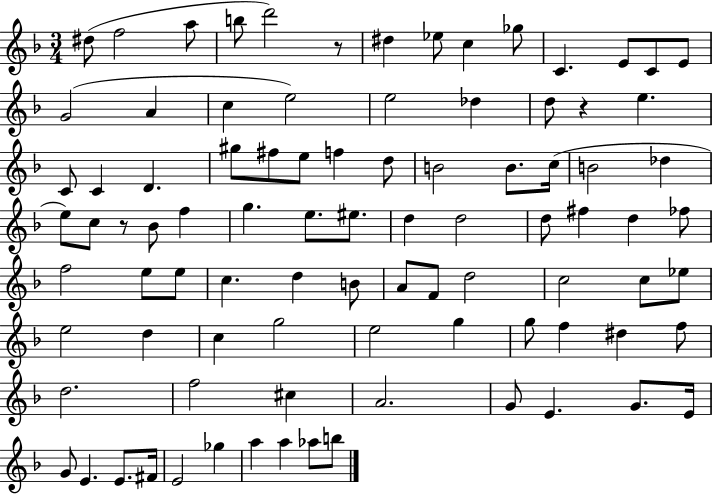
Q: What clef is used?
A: treble